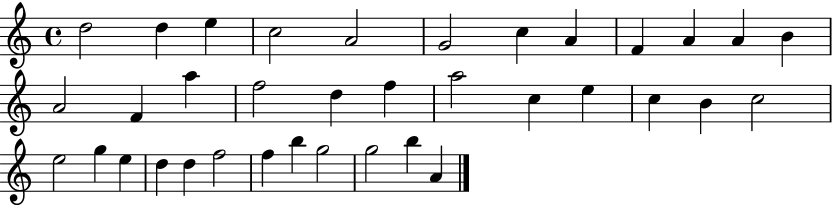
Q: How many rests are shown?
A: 0